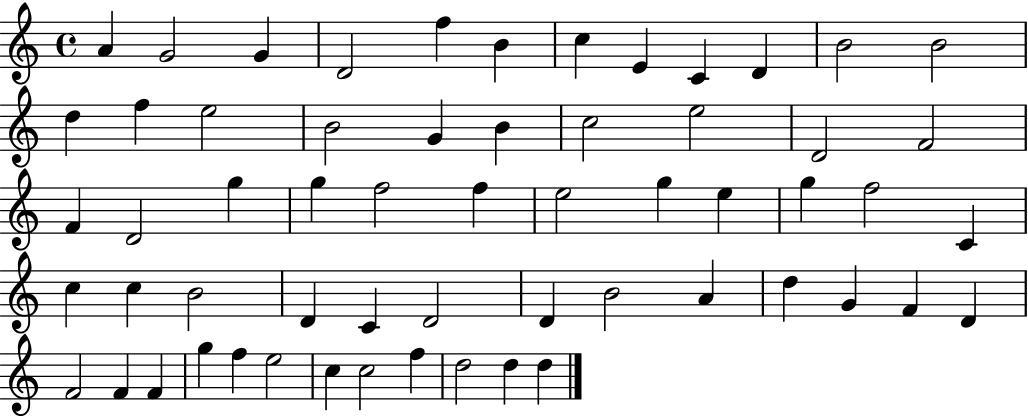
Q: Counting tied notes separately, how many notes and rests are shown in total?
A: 59